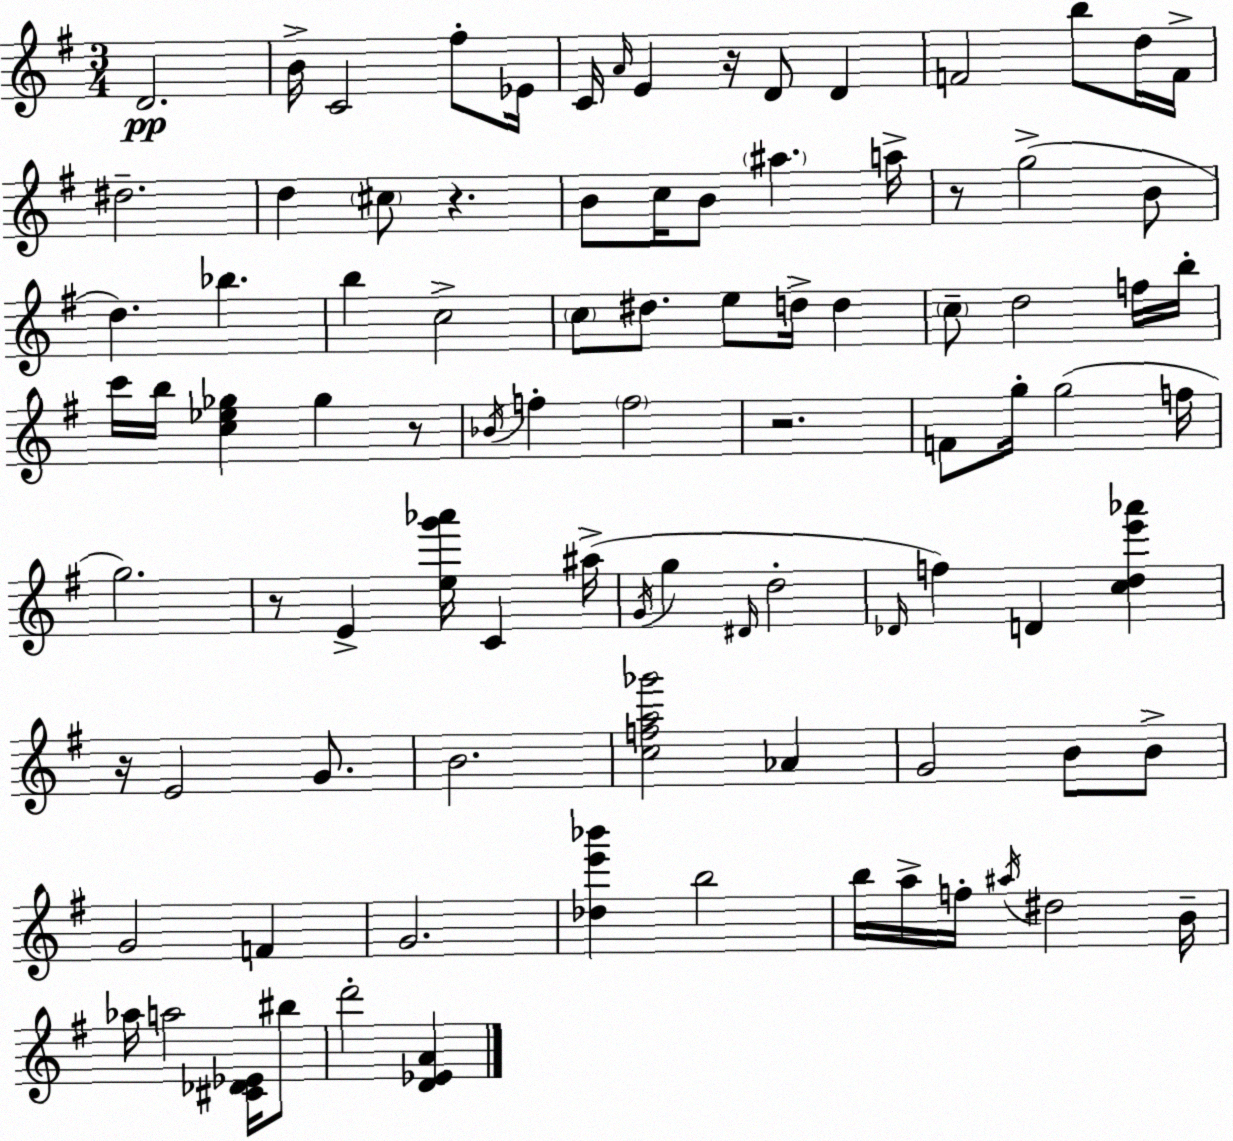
X:1
T:
M:3/4
L:1/8
K:Em
!pp!D6 | !accent!B/2 C4 .f _E/2 | C/2 {A/2} E2 z/2 D D2 | =F4 b d/2 !accent!=F/2 |
!tenuto!^d6 | d2 ^c z3 | B c/2 B ^a3 !accent!=a/2 | z (!accent!g4 B |
d3) _b3 | b2 !accent!c4 | c ^d3/2 e !accent!=d/2 =d2 | !tenuto!c d4 =f/2 .b/2 |
c'/2 b/2 [c_e_g]2 _g2 z | {/_B/2} .=f2 =f4 | z6 | =F .g/2 (g4 =f/2 |
g6) | z !accent!E2 [eg'_a']/2 C2 (!accent!^a/2 | {/G/2} g2 {^D/2} .=d4 | {_D/2} =f2) =D2 [c=de'_a']2 |
z/2 E4 G3/2 | B6 | [c=fa_g']4 _A2 | G4 B !accent!B |
G4 =F2 | G6 | [_de'_b']2 =b4 | b/2 !accent!a/2 .=f/2 {/^a/2} ^d4 !tenuto!B/2 |
_a/2 =a4 [^C_D_E]/2 ^b | .d'4 [D_EA]2 |]